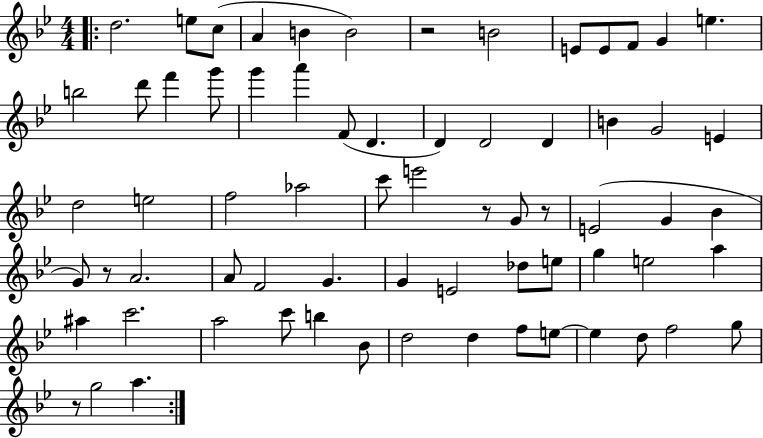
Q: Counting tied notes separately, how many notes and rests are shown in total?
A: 69